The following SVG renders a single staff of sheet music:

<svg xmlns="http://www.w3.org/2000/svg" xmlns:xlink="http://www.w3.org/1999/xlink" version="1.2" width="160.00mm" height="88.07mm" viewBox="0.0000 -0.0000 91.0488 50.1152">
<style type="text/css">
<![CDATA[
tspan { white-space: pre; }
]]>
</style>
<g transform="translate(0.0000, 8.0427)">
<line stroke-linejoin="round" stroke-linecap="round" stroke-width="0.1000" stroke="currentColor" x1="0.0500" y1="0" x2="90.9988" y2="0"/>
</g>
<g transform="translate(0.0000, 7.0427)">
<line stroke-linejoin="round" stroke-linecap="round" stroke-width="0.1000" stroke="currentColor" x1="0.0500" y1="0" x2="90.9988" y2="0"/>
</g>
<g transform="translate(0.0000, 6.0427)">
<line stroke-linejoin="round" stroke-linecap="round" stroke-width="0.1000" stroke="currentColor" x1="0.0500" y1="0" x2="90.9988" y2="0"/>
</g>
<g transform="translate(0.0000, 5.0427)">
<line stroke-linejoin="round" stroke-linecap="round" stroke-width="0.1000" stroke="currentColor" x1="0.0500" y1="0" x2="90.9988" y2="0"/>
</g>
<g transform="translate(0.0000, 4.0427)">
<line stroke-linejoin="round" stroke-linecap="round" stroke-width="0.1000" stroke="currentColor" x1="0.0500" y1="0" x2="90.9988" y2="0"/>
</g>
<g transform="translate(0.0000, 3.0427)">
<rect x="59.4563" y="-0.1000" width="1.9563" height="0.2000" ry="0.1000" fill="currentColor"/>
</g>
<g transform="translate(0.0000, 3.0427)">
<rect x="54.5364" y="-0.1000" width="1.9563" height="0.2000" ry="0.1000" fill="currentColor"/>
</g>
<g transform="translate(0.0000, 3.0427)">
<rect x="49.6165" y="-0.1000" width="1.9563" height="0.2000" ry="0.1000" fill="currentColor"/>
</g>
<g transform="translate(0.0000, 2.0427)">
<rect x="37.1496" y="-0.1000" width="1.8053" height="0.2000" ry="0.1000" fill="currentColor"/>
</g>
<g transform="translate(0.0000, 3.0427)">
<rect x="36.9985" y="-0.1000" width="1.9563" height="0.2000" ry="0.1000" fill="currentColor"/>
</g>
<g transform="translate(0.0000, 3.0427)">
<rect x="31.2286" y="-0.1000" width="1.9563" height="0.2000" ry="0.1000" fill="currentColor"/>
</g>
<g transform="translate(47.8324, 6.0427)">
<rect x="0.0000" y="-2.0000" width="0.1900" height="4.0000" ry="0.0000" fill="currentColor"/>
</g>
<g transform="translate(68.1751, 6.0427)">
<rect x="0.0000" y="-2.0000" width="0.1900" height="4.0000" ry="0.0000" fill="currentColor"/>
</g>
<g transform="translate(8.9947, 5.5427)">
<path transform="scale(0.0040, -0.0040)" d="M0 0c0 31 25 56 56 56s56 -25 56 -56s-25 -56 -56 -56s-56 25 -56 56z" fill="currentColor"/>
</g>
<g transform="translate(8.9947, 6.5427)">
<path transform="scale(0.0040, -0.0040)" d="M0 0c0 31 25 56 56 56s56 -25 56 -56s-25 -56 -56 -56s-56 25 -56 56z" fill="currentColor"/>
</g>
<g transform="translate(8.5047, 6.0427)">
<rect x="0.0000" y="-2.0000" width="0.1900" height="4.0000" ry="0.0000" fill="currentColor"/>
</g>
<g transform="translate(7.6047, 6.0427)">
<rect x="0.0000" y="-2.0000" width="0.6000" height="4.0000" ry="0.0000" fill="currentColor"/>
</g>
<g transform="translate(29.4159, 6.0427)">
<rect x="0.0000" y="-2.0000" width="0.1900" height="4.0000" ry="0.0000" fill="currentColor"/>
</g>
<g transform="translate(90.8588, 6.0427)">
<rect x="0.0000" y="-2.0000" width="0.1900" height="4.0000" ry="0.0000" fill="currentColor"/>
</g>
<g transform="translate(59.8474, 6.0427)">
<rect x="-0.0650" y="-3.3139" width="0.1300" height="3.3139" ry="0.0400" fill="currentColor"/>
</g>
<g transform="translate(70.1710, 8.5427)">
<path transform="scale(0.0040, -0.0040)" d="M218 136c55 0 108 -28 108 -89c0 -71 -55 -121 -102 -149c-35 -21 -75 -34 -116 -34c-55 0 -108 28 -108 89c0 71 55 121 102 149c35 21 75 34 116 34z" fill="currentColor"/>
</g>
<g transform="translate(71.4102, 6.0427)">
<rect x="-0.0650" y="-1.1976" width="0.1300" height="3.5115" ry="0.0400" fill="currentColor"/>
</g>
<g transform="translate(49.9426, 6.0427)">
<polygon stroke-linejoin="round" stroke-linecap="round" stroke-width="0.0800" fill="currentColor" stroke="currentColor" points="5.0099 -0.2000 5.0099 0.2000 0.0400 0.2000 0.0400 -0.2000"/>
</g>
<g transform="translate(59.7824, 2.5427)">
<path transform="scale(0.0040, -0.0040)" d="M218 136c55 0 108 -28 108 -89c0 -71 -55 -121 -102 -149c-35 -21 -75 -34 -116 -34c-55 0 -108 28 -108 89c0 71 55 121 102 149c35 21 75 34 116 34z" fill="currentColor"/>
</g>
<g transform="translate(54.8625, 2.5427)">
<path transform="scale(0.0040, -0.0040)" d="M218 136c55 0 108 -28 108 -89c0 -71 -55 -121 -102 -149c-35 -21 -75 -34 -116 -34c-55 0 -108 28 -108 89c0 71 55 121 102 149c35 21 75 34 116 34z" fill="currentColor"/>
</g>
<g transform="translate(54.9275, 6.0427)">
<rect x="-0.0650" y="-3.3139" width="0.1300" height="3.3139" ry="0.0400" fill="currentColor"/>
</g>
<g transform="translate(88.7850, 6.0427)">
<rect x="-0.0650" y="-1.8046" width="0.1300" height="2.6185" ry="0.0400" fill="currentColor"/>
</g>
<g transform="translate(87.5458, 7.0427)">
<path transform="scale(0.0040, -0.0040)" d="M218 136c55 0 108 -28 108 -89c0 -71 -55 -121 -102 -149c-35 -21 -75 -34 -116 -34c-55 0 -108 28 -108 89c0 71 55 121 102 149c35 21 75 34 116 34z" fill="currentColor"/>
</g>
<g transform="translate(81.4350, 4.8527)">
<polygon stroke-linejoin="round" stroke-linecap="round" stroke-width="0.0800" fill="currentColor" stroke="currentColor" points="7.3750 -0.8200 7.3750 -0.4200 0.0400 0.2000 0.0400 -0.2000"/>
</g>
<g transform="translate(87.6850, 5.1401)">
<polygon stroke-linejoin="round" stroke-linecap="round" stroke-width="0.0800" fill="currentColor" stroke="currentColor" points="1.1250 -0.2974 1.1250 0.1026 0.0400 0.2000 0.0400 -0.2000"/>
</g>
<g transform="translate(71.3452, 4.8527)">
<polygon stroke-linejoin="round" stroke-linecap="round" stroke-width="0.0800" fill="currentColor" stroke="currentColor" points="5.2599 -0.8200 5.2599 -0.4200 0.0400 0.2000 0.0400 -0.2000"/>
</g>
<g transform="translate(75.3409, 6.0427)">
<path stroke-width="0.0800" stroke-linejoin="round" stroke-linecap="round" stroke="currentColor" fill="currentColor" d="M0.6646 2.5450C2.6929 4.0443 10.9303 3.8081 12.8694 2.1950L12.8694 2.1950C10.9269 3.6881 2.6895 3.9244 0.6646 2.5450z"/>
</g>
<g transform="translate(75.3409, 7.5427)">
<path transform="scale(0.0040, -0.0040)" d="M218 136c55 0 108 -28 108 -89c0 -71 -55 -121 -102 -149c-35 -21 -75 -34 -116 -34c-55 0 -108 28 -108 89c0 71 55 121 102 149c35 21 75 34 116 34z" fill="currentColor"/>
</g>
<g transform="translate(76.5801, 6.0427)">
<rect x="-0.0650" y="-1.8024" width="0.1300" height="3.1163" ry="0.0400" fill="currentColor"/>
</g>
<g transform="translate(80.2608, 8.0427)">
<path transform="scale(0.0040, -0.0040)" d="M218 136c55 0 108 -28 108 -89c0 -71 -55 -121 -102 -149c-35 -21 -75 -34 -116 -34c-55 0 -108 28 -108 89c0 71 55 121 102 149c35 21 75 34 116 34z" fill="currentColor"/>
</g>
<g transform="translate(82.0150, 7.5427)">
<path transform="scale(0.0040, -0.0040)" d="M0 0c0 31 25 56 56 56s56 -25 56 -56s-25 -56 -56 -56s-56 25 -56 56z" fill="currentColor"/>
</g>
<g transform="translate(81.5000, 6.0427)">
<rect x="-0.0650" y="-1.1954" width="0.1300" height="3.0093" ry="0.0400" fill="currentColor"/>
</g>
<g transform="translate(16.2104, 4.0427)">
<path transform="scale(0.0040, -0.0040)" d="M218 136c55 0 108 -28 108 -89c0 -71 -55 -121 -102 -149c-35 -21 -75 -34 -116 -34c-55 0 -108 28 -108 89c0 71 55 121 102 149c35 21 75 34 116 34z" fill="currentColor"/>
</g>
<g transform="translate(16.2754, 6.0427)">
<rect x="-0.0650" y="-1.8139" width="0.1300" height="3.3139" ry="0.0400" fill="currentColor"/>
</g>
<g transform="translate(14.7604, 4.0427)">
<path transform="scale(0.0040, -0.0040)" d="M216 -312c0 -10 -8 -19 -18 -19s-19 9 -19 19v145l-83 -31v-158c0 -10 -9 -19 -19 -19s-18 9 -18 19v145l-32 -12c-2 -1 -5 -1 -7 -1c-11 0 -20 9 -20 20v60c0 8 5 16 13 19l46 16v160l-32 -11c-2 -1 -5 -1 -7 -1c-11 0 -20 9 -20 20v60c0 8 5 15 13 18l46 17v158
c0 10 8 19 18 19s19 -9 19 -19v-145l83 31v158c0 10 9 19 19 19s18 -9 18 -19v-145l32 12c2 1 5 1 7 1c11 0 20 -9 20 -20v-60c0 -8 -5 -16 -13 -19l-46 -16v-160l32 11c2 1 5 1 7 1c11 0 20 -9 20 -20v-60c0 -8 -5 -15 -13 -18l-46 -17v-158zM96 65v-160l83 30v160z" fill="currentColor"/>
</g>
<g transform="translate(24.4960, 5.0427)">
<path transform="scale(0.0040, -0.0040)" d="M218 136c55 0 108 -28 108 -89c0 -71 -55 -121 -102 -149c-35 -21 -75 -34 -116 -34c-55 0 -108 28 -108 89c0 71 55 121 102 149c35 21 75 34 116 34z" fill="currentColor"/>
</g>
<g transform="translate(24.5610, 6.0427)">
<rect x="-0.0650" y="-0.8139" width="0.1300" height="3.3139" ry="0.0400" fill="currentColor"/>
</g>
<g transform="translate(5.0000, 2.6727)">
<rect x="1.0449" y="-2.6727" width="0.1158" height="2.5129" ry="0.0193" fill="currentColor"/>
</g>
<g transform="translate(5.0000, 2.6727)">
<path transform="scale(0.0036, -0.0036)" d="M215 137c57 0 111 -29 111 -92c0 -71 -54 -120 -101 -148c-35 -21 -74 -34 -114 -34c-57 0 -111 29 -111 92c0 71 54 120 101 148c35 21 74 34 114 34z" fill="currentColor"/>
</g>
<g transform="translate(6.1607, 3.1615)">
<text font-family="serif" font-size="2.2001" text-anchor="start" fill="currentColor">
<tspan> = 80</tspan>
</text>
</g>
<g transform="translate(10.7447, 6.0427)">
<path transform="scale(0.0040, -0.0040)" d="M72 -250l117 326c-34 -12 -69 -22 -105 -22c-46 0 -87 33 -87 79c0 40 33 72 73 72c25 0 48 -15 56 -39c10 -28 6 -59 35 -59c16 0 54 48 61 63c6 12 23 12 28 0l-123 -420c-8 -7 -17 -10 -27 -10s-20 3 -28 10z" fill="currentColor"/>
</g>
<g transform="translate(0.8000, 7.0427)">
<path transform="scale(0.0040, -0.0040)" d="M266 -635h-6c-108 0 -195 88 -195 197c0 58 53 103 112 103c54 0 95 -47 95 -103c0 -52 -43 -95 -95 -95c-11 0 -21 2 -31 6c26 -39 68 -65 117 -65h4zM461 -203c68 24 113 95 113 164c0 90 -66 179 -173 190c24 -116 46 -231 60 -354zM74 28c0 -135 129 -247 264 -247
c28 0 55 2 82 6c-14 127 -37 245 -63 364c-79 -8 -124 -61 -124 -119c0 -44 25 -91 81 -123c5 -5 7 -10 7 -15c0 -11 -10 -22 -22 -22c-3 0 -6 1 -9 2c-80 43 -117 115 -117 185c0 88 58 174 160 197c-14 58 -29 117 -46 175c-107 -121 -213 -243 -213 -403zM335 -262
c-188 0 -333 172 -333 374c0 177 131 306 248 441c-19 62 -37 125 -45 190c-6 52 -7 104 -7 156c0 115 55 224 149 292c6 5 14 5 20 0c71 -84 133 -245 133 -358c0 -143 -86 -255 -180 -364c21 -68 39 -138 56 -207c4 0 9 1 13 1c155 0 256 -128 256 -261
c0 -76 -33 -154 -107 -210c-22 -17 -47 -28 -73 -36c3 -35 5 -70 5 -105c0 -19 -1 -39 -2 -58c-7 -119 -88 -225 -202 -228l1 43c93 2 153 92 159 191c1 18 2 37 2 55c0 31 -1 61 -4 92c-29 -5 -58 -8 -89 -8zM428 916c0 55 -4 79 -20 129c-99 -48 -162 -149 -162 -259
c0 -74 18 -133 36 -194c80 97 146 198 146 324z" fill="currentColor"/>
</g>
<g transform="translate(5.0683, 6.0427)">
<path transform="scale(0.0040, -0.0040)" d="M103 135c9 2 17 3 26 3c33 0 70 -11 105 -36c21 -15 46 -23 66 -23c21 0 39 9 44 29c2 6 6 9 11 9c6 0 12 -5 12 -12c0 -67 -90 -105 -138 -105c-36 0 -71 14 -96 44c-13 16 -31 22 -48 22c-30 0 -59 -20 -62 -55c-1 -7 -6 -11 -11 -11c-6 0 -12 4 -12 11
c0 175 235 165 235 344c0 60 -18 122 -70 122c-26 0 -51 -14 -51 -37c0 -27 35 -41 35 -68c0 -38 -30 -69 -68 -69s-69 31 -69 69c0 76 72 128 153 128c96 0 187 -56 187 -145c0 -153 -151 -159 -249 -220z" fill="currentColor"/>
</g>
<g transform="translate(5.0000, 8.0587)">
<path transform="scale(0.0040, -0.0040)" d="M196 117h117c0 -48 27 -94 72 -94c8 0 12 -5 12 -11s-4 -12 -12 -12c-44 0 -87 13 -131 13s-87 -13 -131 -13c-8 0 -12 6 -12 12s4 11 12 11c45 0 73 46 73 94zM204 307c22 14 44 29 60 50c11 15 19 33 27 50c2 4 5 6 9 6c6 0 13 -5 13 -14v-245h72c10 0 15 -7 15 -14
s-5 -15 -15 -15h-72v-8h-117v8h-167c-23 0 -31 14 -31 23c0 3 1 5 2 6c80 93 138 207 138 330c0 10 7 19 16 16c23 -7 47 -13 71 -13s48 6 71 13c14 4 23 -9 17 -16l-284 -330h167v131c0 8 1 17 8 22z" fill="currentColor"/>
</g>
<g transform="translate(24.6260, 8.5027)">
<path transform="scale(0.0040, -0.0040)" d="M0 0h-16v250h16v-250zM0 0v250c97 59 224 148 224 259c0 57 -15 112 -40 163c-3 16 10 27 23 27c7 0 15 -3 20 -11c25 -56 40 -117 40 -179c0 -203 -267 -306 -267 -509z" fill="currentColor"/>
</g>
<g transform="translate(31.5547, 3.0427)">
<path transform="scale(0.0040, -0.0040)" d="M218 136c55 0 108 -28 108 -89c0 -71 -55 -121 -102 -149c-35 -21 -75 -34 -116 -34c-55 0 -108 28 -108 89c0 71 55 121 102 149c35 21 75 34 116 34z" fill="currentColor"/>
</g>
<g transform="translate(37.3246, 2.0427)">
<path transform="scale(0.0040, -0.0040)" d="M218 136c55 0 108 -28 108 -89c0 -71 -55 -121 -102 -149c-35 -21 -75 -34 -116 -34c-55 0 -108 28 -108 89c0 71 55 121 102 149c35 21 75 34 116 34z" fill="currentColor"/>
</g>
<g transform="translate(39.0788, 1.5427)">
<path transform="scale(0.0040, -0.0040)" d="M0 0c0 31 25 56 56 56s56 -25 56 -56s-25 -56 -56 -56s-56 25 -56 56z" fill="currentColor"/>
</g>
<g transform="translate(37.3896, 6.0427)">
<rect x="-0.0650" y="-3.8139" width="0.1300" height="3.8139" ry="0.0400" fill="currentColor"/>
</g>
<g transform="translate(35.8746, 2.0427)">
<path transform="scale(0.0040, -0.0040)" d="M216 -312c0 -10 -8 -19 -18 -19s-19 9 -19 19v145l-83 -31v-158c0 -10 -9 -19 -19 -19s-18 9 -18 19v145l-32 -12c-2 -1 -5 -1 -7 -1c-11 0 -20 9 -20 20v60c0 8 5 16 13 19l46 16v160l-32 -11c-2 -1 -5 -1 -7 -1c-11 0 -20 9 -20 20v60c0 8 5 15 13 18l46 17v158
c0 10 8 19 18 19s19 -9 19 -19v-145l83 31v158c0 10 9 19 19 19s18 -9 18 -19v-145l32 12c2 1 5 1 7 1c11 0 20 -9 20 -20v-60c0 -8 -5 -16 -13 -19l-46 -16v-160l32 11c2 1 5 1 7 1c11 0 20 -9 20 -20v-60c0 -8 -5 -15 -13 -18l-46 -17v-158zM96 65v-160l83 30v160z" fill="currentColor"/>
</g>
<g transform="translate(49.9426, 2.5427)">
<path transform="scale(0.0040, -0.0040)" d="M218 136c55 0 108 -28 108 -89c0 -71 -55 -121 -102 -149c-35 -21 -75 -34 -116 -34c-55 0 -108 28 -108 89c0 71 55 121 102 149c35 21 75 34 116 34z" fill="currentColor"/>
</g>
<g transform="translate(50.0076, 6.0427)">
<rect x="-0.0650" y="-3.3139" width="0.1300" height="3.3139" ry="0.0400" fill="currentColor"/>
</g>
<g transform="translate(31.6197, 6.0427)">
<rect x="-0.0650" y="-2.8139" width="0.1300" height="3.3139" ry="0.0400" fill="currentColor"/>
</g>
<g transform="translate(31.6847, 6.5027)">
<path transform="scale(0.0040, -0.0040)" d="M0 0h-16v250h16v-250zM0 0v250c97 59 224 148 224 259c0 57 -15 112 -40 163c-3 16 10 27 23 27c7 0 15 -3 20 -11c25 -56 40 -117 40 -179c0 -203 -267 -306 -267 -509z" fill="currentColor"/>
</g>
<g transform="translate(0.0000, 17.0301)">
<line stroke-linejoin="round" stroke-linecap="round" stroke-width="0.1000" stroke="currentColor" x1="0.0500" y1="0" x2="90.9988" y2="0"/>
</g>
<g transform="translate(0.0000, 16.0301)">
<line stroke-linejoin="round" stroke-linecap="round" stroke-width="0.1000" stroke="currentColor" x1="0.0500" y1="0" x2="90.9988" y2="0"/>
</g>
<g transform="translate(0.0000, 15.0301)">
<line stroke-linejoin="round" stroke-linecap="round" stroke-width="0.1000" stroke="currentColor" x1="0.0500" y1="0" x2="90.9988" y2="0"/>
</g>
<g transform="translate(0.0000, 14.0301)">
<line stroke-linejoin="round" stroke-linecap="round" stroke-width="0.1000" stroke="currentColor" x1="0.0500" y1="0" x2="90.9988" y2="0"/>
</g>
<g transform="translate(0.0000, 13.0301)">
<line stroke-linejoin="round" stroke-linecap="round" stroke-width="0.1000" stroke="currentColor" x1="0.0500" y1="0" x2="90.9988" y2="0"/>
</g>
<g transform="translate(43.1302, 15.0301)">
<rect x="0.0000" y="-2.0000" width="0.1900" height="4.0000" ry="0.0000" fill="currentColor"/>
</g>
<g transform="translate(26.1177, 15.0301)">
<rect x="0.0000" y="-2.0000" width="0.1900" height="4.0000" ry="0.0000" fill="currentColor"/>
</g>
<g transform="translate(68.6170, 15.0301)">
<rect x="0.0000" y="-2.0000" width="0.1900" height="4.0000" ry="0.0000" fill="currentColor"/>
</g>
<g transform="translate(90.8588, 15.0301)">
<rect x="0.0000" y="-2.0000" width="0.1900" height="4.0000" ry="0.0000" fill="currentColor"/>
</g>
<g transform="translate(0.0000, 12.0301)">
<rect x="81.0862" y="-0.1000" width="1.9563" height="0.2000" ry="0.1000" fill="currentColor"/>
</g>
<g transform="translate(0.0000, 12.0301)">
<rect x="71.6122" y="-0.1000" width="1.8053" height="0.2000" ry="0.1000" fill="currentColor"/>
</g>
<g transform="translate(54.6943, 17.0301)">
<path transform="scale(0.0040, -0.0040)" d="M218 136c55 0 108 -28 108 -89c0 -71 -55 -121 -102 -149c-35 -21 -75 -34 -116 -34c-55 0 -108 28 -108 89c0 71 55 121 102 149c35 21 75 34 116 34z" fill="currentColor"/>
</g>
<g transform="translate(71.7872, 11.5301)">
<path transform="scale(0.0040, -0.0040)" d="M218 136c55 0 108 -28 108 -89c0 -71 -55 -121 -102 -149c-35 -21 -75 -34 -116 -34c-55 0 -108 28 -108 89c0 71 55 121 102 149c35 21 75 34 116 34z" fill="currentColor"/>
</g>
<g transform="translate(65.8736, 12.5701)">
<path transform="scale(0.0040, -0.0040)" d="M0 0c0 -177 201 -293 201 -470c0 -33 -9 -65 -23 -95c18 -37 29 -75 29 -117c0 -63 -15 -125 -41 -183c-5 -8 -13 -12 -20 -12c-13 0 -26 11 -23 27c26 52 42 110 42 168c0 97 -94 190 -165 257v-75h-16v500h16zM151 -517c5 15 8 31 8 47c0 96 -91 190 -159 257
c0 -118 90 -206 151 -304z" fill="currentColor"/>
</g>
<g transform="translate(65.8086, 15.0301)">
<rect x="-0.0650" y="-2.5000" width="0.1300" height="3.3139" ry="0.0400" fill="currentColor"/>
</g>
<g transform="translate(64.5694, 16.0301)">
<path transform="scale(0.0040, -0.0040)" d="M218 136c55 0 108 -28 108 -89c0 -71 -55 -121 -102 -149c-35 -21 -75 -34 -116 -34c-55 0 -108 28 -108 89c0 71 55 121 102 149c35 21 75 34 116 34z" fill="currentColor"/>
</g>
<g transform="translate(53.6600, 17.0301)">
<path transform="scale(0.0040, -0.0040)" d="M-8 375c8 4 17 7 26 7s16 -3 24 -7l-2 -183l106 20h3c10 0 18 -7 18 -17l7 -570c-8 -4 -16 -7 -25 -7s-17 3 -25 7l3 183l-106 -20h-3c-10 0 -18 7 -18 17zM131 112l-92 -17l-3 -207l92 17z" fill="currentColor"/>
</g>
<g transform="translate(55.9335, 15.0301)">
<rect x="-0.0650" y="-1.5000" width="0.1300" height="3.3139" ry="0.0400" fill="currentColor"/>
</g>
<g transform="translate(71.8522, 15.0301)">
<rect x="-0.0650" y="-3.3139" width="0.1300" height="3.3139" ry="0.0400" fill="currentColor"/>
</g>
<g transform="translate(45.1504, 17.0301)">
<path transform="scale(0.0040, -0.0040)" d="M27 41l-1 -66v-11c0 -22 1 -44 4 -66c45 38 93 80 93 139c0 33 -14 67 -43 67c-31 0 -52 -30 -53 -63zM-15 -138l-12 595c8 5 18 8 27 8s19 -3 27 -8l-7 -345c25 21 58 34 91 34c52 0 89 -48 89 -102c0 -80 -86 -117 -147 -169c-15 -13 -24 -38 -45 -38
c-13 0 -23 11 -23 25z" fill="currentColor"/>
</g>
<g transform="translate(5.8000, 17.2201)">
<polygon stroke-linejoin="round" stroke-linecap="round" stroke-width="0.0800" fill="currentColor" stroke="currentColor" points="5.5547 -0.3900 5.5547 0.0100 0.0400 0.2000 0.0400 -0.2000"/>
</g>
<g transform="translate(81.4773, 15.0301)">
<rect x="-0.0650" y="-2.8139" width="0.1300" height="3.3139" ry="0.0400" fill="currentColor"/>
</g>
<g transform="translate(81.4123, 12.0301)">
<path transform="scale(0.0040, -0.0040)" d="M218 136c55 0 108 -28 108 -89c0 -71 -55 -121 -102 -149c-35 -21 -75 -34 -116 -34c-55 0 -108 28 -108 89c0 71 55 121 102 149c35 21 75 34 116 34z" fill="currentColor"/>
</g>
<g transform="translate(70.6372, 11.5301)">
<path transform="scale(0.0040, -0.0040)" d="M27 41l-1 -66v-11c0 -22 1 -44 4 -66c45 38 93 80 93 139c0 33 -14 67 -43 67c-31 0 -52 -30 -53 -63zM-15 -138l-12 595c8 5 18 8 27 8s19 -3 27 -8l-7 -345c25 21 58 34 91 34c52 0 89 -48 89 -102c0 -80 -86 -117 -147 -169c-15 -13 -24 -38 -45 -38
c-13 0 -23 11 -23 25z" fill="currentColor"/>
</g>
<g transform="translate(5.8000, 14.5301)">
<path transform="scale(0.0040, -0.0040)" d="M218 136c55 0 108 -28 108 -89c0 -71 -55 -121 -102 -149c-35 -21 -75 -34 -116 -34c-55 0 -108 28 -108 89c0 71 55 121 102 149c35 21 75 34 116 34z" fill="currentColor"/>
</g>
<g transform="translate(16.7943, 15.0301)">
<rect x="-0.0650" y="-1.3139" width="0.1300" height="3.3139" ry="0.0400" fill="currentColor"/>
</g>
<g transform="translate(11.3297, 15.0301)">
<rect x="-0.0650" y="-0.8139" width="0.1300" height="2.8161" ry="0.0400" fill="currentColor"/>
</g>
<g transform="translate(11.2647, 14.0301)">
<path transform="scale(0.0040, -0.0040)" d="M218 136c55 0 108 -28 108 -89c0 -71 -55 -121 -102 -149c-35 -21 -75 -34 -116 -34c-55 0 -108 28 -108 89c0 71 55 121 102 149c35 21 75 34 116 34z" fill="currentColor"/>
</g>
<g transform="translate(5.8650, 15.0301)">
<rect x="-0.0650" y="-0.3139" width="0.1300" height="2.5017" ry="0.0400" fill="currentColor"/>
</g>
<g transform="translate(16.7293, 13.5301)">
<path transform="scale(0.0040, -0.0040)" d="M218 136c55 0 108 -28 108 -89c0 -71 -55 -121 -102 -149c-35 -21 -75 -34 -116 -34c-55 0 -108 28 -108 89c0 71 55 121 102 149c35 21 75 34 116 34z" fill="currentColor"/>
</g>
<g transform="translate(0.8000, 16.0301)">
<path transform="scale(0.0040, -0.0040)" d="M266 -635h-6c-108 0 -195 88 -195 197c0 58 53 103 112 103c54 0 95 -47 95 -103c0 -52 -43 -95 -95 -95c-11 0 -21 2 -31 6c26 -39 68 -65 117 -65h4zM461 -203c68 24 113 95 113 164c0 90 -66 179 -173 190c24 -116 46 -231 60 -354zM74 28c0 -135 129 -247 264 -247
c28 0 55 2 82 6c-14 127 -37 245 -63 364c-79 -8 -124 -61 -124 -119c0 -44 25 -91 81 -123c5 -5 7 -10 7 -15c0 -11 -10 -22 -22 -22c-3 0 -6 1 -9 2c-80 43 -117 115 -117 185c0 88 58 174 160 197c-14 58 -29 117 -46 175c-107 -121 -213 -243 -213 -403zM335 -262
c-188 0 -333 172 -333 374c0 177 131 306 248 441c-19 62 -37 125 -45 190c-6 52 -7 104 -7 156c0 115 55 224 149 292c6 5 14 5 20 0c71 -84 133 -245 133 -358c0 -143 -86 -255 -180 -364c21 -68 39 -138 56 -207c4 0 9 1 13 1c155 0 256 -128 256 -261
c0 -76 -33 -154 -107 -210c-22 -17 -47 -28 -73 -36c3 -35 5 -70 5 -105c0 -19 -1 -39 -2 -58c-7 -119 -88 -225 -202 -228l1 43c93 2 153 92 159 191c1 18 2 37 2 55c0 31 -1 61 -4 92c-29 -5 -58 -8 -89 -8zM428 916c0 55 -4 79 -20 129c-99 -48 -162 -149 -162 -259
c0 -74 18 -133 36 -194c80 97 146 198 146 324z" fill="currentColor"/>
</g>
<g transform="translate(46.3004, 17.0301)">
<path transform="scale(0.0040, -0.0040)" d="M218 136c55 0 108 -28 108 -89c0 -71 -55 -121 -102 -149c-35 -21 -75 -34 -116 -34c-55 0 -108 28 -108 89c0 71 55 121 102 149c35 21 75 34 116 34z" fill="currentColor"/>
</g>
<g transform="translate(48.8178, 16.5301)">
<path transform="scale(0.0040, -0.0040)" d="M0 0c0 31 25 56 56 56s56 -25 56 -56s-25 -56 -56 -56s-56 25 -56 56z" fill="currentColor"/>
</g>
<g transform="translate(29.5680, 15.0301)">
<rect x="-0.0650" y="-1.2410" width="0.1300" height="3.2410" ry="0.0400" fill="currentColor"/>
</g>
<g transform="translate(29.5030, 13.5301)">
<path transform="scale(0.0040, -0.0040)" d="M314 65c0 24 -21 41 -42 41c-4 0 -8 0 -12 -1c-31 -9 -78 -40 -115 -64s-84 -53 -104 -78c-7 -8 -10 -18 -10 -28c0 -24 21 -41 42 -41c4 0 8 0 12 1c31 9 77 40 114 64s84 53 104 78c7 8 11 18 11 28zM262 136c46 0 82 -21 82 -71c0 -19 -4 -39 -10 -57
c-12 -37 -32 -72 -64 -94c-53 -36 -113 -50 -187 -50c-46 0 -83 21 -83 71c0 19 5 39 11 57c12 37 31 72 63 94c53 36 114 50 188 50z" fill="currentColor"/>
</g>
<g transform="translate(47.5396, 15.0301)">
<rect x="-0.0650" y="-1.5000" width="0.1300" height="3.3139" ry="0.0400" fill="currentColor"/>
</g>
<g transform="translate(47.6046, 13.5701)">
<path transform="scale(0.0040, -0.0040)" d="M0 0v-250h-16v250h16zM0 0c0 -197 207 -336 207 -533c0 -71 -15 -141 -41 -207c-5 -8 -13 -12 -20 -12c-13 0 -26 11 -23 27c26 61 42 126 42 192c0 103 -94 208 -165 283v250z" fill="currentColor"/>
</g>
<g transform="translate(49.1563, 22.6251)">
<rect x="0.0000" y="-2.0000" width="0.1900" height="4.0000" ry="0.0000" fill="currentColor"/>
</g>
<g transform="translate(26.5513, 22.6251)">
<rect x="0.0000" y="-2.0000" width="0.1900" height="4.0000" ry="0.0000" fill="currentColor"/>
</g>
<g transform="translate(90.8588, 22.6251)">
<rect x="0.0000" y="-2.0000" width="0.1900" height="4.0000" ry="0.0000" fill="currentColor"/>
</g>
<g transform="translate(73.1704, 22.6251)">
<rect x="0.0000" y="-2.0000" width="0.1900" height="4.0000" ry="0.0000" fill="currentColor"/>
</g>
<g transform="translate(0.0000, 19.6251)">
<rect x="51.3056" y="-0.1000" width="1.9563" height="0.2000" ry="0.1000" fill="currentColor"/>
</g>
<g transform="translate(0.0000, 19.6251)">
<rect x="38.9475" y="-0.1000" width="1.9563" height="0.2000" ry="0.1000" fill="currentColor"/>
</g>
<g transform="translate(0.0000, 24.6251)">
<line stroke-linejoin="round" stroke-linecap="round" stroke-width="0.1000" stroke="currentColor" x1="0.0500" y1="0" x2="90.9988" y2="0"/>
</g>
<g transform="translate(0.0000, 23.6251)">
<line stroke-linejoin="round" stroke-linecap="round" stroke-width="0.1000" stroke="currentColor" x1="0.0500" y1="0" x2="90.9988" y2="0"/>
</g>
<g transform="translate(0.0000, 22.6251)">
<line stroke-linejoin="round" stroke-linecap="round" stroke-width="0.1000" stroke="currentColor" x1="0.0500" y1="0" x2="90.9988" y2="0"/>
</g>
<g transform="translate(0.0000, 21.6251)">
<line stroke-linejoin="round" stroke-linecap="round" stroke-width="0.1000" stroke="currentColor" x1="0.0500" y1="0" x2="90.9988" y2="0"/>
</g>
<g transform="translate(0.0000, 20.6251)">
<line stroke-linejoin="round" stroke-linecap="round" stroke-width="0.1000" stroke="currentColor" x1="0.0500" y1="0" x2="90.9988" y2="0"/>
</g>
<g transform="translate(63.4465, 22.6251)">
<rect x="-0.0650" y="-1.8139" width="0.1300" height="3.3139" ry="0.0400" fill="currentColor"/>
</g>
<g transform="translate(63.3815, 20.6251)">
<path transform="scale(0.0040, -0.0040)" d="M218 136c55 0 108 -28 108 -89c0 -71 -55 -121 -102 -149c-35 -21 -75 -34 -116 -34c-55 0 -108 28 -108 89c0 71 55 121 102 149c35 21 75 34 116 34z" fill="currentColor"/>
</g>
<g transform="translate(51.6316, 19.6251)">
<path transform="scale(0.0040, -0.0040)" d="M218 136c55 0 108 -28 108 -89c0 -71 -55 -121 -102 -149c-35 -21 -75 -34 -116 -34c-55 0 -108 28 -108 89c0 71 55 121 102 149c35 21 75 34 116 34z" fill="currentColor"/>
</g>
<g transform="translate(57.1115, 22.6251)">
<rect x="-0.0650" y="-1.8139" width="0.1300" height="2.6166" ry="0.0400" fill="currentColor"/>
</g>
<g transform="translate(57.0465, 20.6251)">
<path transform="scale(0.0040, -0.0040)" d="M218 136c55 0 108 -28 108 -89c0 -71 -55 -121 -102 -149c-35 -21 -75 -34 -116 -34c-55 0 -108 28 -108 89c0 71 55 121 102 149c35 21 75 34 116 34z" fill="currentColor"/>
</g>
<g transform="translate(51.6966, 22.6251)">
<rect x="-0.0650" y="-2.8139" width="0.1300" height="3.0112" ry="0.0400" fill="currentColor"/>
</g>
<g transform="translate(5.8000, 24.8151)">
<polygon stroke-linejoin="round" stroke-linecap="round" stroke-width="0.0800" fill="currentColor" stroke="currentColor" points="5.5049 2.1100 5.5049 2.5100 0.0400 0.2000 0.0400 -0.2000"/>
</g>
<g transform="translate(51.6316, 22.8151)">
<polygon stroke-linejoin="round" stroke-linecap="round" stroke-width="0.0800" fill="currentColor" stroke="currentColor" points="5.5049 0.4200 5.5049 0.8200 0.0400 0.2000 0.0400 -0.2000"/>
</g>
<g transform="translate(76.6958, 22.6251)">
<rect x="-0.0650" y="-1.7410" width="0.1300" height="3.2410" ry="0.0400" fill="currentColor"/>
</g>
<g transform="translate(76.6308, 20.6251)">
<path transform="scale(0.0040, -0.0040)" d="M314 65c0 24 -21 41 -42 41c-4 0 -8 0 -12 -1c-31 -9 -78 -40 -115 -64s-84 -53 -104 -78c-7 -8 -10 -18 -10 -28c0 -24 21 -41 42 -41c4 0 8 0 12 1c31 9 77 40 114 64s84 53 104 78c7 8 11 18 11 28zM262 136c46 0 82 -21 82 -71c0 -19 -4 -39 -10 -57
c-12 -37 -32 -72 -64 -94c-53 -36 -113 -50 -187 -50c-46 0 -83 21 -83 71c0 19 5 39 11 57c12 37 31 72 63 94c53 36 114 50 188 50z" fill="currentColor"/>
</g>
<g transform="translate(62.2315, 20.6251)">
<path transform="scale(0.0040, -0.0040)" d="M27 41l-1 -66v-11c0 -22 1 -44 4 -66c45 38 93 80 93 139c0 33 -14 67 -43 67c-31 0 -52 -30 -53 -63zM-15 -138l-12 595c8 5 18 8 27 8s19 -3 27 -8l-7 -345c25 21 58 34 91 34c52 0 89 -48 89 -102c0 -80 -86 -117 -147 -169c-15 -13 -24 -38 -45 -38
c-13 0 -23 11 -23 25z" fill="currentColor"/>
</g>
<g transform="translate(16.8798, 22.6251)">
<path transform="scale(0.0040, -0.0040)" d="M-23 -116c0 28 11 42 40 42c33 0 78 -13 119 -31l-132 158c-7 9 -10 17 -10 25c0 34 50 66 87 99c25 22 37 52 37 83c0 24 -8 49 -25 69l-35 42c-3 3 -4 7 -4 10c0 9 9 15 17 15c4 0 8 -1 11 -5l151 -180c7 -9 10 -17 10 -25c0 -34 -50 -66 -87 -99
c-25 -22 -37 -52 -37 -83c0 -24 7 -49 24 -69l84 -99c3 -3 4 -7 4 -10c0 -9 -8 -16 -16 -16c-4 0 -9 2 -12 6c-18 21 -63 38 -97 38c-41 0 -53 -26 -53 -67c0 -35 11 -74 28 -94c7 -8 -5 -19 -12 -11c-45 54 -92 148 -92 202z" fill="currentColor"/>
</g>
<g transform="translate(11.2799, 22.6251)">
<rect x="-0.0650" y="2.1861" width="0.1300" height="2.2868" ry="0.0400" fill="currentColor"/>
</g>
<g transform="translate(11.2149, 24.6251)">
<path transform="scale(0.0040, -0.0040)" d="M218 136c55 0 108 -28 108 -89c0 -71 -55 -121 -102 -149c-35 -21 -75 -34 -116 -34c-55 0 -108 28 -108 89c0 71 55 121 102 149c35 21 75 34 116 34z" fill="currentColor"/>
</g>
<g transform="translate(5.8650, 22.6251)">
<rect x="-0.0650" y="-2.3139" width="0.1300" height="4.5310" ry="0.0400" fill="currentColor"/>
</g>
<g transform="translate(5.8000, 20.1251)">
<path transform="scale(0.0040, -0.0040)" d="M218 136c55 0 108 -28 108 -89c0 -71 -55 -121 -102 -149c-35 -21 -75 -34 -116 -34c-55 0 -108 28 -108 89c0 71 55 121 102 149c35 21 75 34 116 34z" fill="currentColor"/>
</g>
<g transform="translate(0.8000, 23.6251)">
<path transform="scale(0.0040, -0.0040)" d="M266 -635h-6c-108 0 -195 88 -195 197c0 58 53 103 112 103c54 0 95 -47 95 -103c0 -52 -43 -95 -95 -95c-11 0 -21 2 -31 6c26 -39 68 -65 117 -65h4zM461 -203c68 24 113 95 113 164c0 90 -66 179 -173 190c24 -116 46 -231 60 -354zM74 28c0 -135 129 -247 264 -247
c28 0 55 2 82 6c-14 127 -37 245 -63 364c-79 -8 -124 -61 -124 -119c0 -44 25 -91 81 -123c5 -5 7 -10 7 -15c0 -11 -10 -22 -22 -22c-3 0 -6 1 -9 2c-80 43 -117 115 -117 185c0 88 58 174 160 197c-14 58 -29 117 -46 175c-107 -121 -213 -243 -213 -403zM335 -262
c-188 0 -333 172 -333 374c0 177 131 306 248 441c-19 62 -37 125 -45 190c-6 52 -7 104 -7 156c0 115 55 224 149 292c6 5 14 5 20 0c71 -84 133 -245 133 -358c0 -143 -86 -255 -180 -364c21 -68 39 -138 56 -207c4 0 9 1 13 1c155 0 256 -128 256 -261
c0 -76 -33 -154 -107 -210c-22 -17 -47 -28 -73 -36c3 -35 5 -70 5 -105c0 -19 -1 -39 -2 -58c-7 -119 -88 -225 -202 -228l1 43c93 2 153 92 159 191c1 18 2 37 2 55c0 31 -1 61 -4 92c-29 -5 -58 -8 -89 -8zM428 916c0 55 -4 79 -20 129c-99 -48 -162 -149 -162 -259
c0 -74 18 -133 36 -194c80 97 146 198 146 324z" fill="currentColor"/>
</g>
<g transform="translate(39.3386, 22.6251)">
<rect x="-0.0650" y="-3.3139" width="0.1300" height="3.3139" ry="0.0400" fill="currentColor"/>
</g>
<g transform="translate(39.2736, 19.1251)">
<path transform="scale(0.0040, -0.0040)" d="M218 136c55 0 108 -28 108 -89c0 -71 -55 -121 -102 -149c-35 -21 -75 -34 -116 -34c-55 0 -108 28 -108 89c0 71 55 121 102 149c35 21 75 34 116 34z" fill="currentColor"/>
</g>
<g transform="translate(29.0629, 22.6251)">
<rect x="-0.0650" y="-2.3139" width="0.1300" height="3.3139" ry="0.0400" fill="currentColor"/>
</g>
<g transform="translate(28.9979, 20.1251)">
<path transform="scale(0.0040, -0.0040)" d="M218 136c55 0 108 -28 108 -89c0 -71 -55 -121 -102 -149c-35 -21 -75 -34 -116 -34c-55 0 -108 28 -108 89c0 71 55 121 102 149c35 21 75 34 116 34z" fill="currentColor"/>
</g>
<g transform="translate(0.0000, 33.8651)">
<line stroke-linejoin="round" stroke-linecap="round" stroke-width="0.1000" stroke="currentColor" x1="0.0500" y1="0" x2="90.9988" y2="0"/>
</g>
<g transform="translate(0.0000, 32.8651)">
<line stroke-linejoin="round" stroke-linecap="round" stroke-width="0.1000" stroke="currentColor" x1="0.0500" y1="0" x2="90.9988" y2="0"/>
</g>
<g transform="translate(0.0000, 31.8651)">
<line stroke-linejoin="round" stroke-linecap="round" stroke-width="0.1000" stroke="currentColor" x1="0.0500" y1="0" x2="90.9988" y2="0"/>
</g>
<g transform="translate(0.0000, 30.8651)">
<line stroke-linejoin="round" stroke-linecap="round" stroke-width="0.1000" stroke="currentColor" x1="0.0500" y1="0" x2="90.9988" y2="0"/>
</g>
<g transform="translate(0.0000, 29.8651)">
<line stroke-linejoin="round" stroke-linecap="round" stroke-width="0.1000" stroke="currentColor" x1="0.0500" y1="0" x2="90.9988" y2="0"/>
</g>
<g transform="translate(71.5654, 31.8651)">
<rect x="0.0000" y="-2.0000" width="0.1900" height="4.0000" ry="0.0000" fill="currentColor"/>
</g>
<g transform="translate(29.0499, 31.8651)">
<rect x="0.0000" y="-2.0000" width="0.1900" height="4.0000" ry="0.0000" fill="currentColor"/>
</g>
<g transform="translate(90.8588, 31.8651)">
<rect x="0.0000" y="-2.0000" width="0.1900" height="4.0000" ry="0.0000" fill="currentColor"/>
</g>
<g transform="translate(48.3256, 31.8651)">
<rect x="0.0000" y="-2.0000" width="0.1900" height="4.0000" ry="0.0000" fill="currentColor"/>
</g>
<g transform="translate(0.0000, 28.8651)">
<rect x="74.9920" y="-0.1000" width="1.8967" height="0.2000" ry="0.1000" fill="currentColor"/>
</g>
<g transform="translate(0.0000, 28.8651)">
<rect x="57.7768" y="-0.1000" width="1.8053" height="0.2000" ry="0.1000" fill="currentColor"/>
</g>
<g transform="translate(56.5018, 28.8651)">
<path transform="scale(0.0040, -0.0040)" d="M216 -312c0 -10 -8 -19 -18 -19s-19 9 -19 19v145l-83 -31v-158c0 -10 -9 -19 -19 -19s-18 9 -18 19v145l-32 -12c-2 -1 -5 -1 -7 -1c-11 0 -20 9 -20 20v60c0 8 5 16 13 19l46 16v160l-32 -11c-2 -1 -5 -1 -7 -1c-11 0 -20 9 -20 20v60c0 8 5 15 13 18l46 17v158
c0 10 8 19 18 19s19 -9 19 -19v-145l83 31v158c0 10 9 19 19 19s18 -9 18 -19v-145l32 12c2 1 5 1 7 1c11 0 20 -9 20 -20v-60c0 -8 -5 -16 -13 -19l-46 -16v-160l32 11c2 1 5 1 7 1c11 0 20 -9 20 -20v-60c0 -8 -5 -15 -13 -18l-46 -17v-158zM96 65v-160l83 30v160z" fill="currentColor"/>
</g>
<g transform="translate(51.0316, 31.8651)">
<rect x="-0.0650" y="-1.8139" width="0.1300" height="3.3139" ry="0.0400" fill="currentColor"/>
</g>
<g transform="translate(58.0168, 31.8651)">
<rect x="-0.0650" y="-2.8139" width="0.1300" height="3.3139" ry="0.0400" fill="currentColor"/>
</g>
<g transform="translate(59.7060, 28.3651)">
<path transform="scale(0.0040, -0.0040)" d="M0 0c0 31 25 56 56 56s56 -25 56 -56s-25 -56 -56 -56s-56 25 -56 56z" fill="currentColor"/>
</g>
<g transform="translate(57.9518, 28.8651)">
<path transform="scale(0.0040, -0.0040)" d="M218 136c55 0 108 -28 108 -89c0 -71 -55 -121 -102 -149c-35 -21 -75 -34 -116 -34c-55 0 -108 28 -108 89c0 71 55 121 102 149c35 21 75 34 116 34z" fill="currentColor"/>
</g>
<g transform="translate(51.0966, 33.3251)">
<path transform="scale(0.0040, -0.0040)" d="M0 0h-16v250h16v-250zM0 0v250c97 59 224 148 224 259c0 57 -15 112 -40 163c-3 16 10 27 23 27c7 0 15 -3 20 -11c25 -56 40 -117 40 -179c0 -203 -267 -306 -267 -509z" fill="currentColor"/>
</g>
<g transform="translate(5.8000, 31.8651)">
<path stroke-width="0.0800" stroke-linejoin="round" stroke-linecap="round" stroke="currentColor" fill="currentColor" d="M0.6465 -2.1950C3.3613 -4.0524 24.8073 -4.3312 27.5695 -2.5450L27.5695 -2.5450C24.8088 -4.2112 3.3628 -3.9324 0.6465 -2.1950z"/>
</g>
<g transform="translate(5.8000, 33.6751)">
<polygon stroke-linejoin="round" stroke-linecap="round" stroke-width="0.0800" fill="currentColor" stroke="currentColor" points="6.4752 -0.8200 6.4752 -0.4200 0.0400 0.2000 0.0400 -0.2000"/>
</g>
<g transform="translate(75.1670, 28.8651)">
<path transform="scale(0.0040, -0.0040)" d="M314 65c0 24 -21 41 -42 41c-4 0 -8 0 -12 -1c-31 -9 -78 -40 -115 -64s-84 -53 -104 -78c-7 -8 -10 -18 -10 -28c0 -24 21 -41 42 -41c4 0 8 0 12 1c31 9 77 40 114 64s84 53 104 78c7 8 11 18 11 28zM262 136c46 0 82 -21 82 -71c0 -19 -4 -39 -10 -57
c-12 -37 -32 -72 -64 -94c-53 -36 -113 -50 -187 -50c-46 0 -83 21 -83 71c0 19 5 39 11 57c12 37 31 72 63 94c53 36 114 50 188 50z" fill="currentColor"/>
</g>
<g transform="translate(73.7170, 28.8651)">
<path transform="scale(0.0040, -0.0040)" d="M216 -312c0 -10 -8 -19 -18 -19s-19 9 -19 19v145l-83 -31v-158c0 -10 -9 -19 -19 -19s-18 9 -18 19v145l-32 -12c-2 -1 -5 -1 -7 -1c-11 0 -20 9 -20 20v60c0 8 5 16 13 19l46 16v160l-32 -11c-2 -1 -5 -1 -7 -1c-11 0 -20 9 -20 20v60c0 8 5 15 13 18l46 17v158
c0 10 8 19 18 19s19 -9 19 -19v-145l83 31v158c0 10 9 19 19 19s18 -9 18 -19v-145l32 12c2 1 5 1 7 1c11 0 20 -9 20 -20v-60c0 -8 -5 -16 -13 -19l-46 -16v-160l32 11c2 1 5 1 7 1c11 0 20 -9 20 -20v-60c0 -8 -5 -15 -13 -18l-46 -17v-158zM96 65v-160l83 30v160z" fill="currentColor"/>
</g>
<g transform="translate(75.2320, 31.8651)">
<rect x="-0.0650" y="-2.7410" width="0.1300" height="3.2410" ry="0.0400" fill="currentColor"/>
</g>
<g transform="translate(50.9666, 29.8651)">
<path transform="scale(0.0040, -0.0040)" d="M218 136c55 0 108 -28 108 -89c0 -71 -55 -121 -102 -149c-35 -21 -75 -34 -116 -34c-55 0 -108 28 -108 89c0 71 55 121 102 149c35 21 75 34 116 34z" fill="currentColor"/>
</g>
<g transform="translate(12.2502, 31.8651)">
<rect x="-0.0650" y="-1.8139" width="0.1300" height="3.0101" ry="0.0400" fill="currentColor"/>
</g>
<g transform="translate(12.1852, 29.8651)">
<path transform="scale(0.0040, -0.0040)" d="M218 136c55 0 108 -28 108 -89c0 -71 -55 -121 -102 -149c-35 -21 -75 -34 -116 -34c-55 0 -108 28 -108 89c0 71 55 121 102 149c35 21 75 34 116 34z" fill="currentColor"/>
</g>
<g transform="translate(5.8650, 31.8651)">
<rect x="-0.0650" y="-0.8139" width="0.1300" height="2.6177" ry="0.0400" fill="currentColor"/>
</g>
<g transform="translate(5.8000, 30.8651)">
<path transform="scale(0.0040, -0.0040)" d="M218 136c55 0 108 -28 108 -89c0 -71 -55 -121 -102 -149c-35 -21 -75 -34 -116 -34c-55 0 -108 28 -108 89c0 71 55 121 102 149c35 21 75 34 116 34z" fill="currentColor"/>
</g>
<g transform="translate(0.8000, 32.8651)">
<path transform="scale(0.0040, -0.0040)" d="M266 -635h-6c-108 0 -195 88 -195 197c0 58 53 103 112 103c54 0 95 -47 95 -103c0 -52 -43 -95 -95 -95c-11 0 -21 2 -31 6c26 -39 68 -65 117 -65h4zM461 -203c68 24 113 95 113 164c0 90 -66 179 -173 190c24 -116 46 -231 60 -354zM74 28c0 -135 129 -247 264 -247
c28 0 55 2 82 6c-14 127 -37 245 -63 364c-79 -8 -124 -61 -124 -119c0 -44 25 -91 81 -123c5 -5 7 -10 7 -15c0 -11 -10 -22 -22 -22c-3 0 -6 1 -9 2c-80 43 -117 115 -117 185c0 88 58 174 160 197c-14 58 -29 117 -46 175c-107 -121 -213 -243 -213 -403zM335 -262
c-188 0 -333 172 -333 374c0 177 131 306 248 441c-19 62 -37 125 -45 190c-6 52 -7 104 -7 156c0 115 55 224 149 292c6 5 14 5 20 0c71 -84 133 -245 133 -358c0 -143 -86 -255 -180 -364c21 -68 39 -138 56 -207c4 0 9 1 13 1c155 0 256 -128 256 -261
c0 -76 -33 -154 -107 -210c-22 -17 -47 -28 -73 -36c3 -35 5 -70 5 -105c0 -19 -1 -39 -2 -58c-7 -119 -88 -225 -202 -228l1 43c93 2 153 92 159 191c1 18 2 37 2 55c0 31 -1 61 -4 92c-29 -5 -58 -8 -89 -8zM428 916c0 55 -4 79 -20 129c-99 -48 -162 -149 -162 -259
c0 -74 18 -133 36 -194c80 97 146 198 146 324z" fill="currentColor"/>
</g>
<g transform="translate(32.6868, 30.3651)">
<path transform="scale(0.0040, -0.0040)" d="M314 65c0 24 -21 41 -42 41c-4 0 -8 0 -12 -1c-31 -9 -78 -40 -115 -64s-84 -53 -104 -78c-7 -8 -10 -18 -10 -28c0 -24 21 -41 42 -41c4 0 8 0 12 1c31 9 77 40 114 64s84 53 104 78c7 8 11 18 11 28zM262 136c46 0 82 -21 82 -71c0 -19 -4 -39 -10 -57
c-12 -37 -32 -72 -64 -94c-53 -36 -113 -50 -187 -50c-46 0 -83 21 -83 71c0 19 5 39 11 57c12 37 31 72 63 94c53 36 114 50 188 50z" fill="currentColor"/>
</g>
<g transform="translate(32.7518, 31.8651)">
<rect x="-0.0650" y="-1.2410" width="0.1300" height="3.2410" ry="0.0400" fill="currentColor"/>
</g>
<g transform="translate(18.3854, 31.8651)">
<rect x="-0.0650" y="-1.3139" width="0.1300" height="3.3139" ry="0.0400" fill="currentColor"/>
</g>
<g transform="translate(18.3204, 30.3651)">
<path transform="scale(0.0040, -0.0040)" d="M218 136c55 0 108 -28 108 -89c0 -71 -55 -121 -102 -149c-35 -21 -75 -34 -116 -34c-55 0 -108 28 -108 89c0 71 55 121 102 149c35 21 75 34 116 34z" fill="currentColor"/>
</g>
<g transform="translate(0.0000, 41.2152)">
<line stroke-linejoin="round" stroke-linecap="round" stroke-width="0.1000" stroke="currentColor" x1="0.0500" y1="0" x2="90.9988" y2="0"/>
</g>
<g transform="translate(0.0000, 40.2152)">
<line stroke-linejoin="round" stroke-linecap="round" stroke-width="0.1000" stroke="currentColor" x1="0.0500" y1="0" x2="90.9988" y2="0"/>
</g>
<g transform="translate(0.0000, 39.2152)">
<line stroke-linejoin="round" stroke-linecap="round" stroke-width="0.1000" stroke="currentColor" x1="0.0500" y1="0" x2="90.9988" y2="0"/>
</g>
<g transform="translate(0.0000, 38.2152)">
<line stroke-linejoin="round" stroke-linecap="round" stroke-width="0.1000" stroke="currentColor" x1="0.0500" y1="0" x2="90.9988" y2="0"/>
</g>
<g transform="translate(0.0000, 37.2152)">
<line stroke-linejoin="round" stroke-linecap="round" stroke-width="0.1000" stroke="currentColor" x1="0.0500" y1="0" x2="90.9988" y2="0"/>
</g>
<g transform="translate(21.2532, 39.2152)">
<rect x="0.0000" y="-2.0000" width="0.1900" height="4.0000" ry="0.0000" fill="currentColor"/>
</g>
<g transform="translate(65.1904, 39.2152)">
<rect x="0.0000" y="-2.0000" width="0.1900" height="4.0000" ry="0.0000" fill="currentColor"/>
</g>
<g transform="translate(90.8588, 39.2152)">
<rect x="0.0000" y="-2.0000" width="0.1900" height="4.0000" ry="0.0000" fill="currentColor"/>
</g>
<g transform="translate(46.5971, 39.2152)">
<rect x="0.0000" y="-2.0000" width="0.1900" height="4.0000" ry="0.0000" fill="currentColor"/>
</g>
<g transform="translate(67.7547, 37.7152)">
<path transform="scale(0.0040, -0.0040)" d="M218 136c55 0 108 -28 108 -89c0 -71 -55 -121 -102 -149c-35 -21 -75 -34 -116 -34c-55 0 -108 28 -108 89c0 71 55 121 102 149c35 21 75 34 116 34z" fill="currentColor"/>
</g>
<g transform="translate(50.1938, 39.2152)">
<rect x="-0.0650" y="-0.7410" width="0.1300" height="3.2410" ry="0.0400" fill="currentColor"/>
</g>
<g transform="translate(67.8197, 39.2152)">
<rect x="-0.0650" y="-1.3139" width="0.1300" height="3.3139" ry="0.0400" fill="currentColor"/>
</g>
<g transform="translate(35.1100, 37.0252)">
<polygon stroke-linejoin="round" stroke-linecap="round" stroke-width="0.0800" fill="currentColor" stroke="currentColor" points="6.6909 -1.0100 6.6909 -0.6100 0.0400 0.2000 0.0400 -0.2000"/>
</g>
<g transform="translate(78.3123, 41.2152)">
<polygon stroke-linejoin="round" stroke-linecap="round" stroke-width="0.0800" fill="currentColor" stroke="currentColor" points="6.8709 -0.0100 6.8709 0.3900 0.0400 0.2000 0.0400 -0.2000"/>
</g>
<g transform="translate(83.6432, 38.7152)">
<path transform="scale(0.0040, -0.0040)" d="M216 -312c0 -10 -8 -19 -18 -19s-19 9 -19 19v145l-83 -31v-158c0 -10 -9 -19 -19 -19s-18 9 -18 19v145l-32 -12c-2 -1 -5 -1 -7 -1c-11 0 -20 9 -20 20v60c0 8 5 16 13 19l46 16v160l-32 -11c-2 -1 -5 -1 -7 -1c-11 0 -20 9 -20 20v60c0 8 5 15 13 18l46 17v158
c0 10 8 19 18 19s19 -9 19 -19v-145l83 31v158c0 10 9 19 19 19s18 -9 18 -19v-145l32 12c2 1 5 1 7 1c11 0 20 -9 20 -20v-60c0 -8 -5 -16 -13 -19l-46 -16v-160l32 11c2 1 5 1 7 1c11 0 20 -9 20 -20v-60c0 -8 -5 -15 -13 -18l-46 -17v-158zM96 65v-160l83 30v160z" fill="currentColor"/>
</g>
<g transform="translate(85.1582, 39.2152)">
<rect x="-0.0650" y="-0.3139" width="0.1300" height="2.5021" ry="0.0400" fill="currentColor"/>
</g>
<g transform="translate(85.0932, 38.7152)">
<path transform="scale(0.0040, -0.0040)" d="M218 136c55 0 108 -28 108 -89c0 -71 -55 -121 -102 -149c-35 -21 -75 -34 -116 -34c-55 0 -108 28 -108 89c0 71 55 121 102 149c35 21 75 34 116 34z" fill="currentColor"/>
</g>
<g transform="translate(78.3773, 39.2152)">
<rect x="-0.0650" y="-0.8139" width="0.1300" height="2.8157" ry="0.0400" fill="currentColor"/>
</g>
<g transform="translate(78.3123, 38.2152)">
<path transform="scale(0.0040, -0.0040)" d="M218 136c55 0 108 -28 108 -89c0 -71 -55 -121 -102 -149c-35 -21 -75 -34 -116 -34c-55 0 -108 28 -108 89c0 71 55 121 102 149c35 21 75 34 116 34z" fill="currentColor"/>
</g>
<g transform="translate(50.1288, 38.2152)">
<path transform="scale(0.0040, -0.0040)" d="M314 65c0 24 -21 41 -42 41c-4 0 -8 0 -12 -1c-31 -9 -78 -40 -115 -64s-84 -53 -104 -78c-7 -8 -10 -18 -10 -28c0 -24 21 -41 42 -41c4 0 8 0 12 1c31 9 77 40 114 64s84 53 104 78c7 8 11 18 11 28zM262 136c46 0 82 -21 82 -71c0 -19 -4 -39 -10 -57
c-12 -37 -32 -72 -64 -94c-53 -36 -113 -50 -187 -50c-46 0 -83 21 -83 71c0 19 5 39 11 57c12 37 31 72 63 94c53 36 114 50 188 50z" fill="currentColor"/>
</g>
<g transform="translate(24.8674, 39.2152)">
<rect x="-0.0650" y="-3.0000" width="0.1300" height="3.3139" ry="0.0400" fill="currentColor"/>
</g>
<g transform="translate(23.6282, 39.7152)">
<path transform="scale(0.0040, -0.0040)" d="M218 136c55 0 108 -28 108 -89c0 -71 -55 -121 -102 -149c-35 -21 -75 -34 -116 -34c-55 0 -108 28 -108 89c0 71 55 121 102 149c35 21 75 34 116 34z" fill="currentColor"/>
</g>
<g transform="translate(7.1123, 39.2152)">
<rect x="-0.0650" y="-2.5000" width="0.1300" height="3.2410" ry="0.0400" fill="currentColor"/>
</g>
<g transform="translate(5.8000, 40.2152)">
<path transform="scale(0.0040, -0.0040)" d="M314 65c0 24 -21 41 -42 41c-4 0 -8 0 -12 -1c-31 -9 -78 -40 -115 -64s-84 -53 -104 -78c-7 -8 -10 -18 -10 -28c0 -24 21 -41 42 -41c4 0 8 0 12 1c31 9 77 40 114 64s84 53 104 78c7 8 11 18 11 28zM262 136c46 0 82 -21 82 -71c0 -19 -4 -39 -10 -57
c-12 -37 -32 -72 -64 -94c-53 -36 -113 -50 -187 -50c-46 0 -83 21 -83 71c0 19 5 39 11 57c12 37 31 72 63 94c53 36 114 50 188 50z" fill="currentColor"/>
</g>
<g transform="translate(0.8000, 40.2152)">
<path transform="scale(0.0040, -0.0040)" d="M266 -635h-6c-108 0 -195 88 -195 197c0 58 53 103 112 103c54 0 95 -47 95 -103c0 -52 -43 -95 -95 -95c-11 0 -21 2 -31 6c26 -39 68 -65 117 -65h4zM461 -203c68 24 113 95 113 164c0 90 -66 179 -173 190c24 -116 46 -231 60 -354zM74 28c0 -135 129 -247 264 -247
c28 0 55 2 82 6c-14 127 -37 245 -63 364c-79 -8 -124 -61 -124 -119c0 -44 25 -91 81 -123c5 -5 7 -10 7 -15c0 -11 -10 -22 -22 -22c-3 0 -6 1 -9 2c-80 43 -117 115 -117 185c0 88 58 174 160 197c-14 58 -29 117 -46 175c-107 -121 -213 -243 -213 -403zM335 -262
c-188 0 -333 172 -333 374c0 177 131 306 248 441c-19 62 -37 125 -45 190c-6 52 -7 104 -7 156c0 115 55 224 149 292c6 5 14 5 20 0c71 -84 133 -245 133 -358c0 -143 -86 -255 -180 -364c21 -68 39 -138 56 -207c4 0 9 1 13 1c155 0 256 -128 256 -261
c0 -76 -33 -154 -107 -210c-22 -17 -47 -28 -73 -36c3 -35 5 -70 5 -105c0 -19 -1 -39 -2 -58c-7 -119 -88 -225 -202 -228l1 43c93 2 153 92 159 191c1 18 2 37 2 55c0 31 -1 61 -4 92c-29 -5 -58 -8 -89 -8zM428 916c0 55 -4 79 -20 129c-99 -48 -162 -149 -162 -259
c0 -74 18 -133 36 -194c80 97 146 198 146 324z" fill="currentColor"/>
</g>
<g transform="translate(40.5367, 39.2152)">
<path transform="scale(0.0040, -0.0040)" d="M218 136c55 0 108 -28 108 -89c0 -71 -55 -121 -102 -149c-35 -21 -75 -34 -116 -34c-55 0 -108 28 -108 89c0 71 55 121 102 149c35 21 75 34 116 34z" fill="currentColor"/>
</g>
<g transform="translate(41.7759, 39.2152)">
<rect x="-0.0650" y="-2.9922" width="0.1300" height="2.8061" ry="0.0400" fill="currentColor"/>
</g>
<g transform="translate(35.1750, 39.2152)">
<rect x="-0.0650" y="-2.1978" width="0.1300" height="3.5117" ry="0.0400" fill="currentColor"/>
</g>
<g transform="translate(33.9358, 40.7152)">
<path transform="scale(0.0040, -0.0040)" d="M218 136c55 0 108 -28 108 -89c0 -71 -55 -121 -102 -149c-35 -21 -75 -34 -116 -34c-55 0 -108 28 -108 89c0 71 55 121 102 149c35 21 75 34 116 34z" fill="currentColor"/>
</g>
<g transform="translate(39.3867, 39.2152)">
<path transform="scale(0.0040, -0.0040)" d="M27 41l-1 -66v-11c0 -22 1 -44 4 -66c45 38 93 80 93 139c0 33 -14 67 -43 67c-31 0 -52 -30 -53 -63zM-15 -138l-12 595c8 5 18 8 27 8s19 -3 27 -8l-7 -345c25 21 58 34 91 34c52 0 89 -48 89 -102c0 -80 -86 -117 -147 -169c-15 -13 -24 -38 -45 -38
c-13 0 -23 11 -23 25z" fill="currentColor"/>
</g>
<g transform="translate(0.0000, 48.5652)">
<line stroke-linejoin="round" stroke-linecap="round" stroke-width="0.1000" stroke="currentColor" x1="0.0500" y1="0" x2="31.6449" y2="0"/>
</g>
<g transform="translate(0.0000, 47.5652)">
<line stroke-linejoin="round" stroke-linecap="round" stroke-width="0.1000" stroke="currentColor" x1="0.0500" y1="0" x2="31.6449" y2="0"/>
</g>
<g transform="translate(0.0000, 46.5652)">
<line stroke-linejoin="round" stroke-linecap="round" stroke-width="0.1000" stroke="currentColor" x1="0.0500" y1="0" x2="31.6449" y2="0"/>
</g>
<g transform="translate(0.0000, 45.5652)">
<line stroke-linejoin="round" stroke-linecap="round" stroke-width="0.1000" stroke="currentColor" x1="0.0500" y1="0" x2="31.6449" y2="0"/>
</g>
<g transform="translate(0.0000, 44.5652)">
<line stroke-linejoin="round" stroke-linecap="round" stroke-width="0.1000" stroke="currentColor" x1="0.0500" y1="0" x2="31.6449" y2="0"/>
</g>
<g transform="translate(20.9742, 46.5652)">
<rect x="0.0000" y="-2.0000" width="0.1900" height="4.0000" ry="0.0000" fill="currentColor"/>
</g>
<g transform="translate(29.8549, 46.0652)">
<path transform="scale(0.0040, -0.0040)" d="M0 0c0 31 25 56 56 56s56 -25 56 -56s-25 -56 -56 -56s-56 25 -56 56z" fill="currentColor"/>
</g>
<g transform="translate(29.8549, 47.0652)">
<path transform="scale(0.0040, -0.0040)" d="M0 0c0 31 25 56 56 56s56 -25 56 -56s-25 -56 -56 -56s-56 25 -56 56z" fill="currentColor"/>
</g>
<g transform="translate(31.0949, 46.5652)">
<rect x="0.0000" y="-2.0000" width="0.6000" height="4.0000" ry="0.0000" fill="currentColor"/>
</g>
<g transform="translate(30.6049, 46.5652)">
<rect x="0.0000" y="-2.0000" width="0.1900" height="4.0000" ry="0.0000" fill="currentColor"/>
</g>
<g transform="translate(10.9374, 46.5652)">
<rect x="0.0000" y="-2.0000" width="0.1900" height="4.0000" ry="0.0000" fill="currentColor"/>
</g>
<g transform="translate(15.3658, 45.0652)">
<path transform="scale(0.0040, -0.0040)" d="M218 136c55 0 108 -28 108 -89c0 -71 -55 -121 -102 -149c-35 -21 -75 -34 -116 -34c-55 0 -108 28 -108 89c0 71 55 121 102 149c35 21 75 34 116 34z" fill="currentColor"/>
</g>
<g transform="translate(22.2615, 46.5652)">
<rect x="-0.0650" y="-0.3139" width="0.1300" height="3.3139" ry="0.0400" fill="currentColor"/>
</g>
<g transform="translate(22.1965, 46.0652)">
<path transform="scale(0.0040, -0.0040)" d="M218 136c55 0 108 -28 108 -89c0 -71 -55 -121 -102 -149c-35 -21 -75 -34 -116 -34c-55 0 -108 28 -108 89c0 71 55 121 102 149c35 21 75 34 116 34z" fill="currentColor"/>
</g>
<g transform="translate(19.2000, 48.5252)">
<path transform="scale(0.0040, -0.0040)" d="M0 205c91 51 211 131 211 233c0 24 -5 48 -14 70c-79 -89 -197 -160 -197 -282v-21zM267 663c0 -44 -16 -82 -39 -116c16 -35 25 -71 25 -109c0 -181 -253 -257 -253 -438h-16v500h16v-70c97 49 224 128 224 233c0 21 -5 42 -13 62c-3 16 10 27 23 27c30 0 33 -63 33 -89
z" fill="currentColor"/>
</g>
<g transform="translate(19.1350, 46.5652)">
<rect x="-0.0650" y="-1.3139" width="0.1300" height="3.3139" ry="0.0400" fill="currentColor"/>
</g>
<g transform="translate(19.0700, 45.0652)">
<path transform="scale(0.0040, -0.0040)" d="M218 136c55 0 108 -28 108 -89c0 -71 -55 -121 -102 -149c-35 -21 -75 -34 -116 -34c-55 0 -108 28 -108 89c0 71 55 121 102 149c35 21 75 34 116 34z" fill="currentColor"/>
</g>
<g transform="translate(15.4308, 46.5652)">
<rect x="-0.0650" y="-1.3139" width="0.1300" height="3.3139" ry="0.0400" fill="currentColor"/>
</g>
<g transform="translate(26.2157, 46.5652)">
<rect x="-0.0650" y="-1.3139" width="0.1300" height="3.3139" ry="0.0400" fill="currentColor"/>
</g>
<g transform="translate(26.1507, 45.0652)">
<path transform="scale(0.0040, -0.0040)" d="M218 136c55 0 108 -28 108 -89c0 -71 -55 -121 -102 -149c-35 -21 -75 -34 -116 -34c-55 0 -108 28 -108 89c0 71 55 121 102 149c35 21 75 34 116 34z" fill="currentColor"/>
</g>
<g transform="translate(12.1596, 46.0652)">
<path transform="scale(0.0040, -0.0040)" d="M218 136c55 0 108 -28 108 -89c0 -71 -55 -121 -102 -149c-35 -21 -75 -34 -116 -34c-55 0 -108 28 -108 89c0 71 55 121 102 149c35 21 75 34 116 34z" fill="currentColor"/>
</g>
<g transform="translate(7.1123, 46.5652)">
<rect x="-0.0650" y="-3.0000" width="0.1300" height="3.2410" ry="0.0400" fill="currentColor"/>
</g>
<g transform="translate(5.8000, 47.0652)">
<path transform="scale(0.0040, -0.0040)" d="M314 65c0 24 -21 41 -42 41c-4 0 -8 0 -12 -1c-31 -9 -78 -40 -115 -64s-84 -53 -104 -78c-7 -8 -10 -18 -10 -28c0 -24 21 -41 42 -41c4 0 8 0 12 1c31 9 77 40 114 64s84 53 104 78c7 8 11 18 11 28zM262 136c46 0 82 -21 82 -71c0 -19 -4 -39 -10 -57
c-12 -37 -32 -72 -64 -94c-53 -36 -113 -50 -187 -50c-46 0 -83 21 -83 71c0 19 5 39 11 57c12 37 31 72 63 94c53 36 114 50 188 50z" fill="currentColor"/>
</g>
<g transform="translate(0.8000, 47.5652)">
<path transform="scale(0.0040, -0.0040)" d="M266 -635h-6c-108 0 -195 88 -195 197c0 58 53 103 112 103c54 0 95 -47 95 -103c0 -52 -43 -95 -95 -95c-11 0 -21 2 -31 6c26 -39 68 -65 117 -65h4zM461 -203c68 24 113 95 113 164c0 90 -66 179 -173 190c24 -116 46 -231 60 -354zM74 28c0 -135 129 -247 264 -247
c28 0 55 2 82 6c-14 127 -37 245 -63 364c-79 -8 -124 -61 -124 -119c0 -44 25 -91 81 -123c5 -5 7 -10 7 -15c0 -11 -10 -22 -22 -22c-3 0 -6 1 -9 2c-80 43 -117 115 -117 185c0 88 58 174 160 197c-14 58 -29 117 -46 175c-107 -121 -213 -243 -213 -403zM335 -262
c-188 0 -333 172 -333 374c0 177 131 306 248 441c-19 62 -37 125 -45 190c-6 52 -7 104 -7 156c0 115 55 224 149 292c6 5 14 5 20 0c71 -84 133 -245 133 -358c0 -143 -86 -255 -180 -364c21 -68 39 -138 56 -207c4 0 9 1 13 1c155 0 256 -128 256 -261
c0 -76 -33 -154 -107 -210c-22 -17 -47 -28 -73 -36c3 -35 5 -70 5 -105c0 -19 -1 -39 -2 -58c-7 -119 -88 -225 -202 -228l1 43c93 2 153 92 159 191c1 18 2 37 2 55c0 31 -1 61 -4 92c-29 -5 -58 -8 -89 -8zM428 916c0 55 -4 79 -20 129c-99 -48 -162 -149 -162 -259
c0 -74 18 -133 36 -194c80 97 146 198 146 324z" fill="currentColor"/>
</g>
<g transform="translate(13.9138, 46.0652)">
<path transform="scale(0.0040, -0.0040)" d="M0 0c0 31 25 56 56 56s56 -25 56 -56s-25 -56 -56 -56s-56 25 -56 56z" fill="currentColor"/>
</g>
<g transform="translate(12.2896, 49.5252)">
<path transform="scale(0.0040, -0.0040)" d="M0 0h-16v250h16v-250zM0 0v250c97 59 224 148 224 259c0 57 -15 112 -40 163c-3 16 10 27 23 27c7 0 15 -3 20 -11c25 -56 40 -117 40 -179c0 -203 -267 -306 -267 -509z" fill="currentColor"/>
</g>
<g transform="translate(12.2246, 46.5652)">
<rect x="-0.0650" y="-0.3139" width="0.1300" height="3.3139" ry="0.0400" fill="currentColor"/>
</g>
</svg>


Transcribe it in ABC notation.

X:1
T:
M:2/4
L:1/8
Q:1/4=80
K:C
|: z ^f2 d | a ^c'3 | b b b2 | D (F E3/2 G/2) |
c d e2 | e4 | _E3/2 =E2 G/2 | _b2 a2 |
g E z2 | g2 b2 | a f _f2 | f4 |
(d f e2 | e4) | f ^a3 | ^a4 |
G4 | A2 F _B | d4 | e2 d ^c |
A4 | c3/2 e2 e/2 | c2 e2 :|